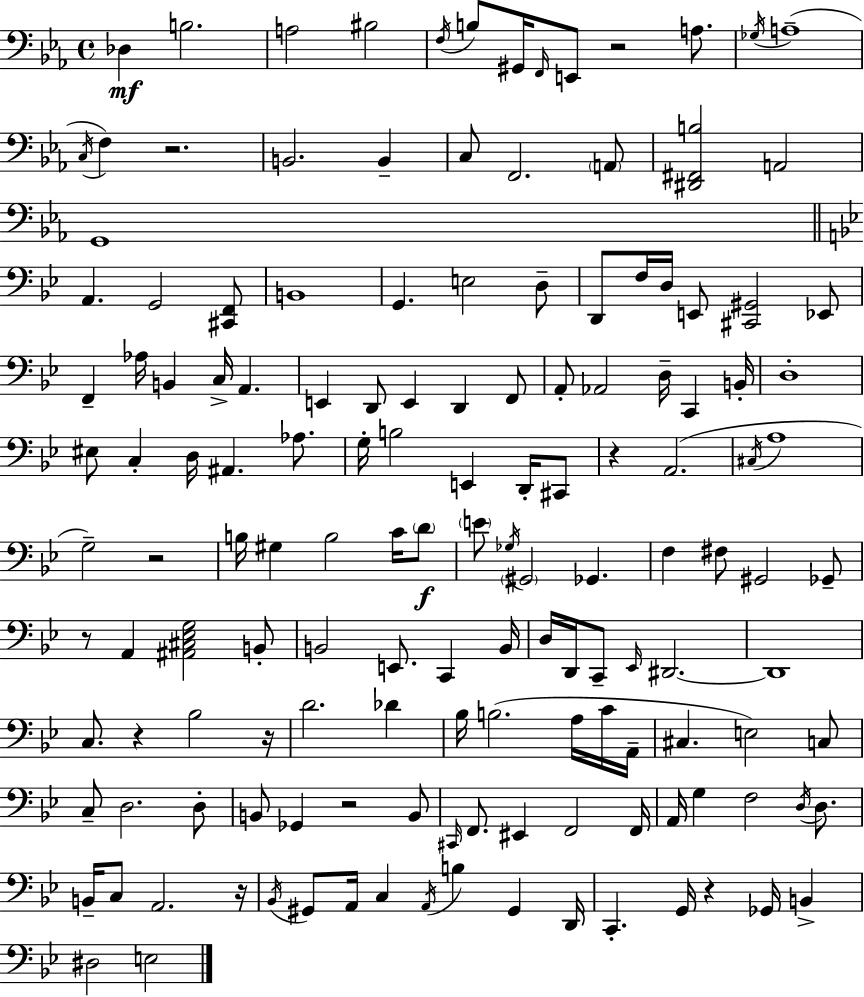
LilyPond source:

{
  \clef bass
  \time 4/4
  \defaultTimeSignature
  \key ees \major
  des4\mf b2. | a2 bis2 | \acciaccatura { f16 } b8 gis,16 \grace { f,16 } e,8 r2 a8. | \acciaccatura { ges16 } a1--( | \break \acciaccatura { c16 } f4) r2. | b,2. b,4-- | c8 f,2. \parenthesize a,8 | <dis, fis, b>2 a,2 | \break g,1 | \bar "||" \break \key bes \major a,4. g,2 <cis, f,>8 | b,1 | g,4. e2 d8-- | d,8 f16 d16 e,8 <cis, gis,>2 ees,8 | \break f,4-- aes16 b,4 c16-> a,4. | e,4 d,8 e,4 d,4 f,8 | a,8-. aes,2 d16-- c,4 b,16-. | d1-. | \break eis8 c4-. d16 ais,4. aes8. | g16-. b2 e,4 d,16-. cis,8 | r4 a,2.( | \acciaccatura { cis16 } a1 | \break g2--) r2 | b16 gis4 b2 c'16 \parenthesize d'8\f | \parenthesize e'8 \acciaccatura { ges16 } \parenthesize gis,2 ges,4. | f4 fis8 gis,2 ges,8-- | \break r8 a,4 <ais, cis ees g>2 b,8-. | b,2 e,8. c,4 b,16 | d16 d,16 c,8-- \grace { ees,16 } dis,2.~ | dis,1 | \break c8. r4 bes2 r16 | d'2. des'4 | bes16 b2.( a16 c'16 a,16-- | cis4. e2) c8 | \break c8-- d2. d8-. | b,8 ges,4 r2 b,8 | \grace { cis,16 } f,8. eis,4 f,2 f,16 | a,16 g4 f2 \acciaccatura { d16 } d8. | \break b,16-- c8 a,2. r16 | \acciaccatura { bes,16 } gis,8 a,16 c4 \acciaccatura { a,16 } b4 gis,4 d,16 | c,4.-. g,16 r4 ges,16 b,4-> | dis2 e2 | \break \bar "|."
}